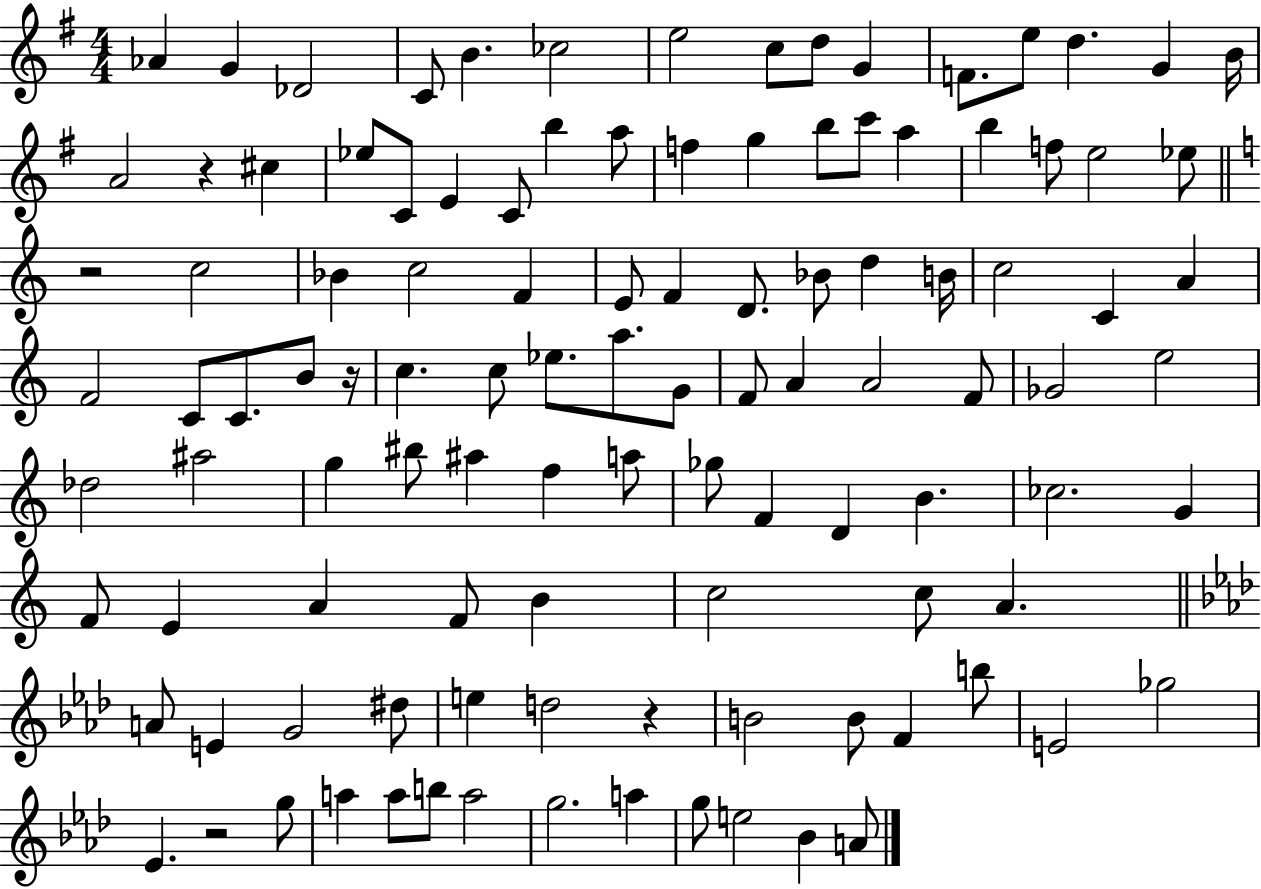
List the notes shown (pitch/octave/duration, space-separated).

Ab4/q G4/q Db4/h C4/e B4/q. Cb5/h E5/h C5/e D5/e G4/q F4/e. E5/e D5/q. G4/q B4/s A4/h R/q C#5/q Eb5/e C4/e E4/q C4/e B5/q A5/e F5/q G5/q B5/e C6/e A5/q B5/q F5/e E5/h Eb5/e R/h C5/h Bb4/q C5/h F4/q E4/e F4/q D4/e. Bb4/e D5/q B4/s C5/h C4/q A4/q F4/h C4/e C4/e. B4/e R/s C5/q. C5/e Eb5/e. A5/e. G4/e F4/e A4/q A4/h F4/e Gb4/h E5/h Db5/h A#5/h G5/q B#5/e A#5/q F5/q A5/e Gb5/e F4/q D4/q B4/q. Cb5/h. G4/q F4/e E4/q A4/q F4/e B4/q C5/h C5/e A4/q. A4/e E4/q G4/h D#5/e E5/q D5/h R/q B4/h B4/e F4/q B5/e E4/h Gb5/h Eb4/q. R/h G5/e A5/q A5/e B5/e A5/h G5/h. A5/q G5/e E5/h Bb4/q A4/e